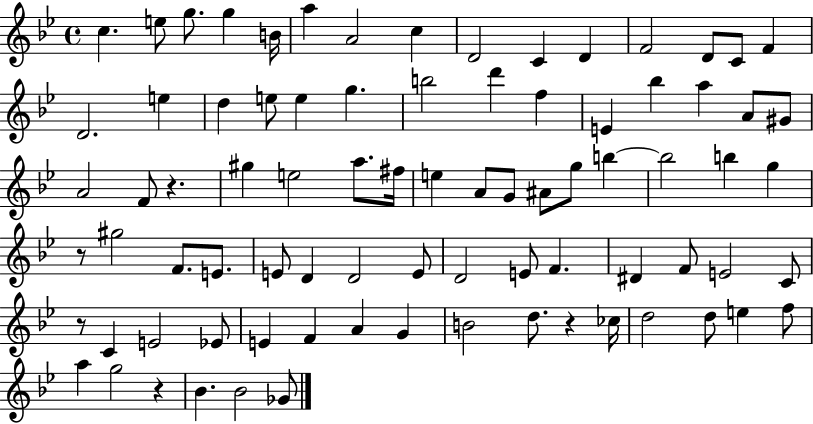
{
  \clef treble
  \time 4/4
  \defaultTimeSignature
  \key bes \major
  c''4. e''8 g''8. g''4 b'16 | a''4 a'2 c''4 | d'2 c'4 d'4 | f'2 d'8 c'8 f'4 | \break d'2. e''4 | d''4 e''8 e''4 g''4. | b''2 d'''4 f''4 | e'4 bes''4 a''4 a'8 gis'8 | \break a'2 f'8 r4. | gis''4 e''2 a''8. fis''16 | e''4 a'8 g'8 ais'8 g''8 b''4~ | b''2 b''4 g''4 | \break r8 gis''2 f'8. e'8. | e'8 d'4 d'2 e'8 | d'2 e'8 f'4. | dis'4 f'8 e'2 c'8 | \break r8 c'4 e'2 ees'8 | e'4 f'4 a'4 g'4 | b'2 d''8. r4 ces''16 | d''2 d''8 e''4 f''8 | \break a''4 g''2 r4 | bes'4. bes'2 ges'8 | \bar "|."
}